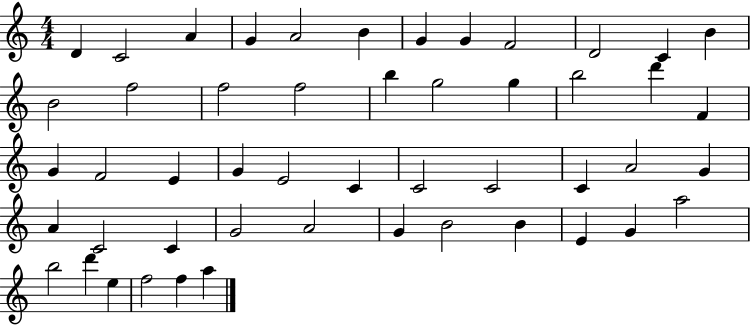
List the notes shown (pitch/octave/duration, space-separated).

D4/q C4/h A4/q G4/q A4/h B4/q G4/q G4/q F4/h D4/h C4/q B4/q B4/h F5/h F5/h F5/h B5/q G5/h G5/q B5/h D6/q F4/q G4/q F4/h E4/q G4/q E4/h C4/q C4/h C4/h C4/q A4/h G4/q A4/q C4/h C4/q G4/h A4/h G4/q B4/h B4/q E4/q G4/q A5/h B5/h D6/q E5/q F5/h F5/q A5/q